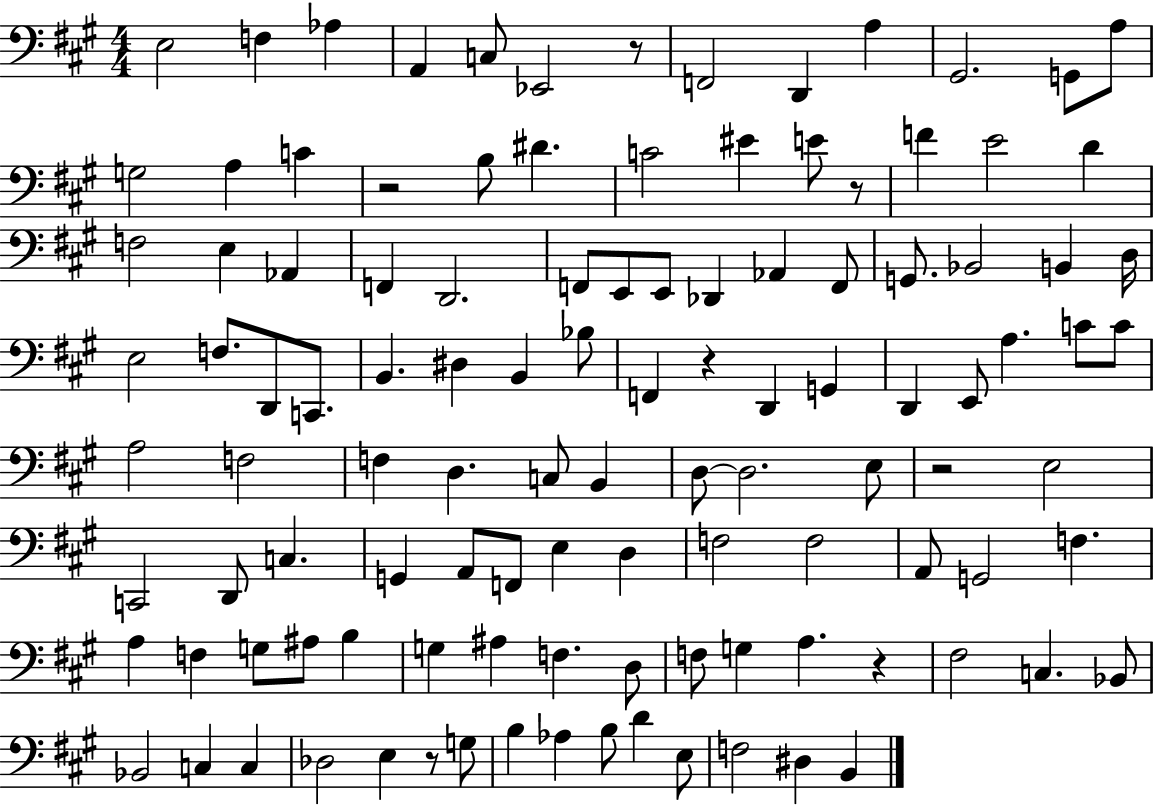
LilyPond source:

{
  \clef bass
  \numericTimeSignature
  \time 4/4
  \key a \major
  e2 f4 aes4 | a,4 c8 ees,2 r8 | f,2 d,4 a4 | gis,2. g,8 a8 | \break g2 a4 c'4 | r2 b8 dis'4. | c'2 eis'4 e'8 r8 | f'4 e'2 d'4 | \break f2 e4 aes,4 | f,4 d,2. | f,8 e,8 e,8 des,4 aes,4 f,8 | g,8. bes,2 b,4 d16 | \break e2 f8. d,8 c,8. | b,4. dis4 b,4 bes8 | f,4 r4 d,4 g,4 | d,4 e,8 a4. c'8 c'8 | \break a2 f2 | f4 d4. c8 b,4 | d8~ d2. e8 | r2 e2 | \break c,2 d,8 c4. | g,4 a,8 f,8 e4 d4 | f2 f2 | a,8 g,2 f4. | \break a4 f4 g8 ais8 b4 | g4 ais4 f4. d8 | f8 g4 a4. r4 | fis2 c4. bes,8 | \break bes,2 c4 c4 | des2 e4 r8 g8 | b4 aes4 b8 d'4 e8 | f2 dis4 b,4 | \break \bar "|."
}